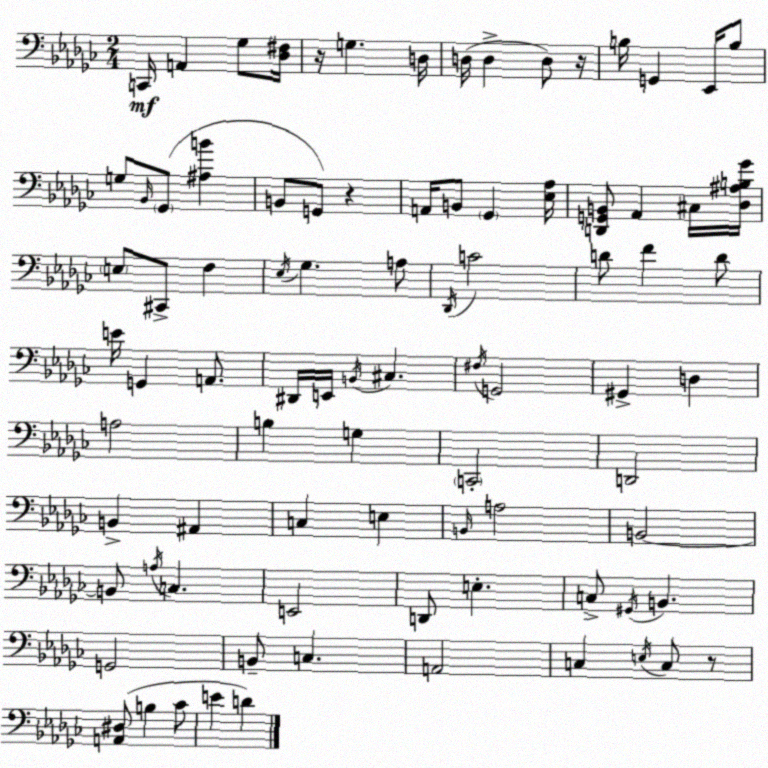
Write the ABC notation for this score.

X:1
T:
M:2/4
L:1/8
K:Ebm clef=bass
!mf!=C,,/2 =A,,2 G, [D,^F,]/2 | z/2 =G,3 =D,/2 | (=D,/2 !accent!=D,2 =D,) z/2 | =B,/2 =G,,2 E,,/2 =B, |
=G, {B,,/2} (_G,, [^A,=B]2 | =B,, =G,,) z2 | =A,,/2 =B,, G,,2 [E,_A,]/2 | [=D,,=G,,=B,,] A,,2 ^C,/2 [_D,^A,=B,_G]/2 |
=E, !accent!^C,, F,2 | {/E,/2} G,3 =A, | {/D,,/2} =C4 | =D F2 =D |
=E/2 =G,,2 =A,,3/2 | ^D,,/2 =E,,/2 {/=B,,/2} ^C,3 | {/^F,/2} =G,,4 | !accent!^G,,2 =D,2 |
=A,4 | =B,2 =G,2 | .=C,,4 | =D,,4 |
!accent!=B,,2 ^A,,2 | =C,2 =E,2 | {=B,,/2} =A,4 | =B,,4- |
=B,, {/=A,/2} =C,3 | =E,,4 | =D,, .=E,3 | !accent!=C, {/^G,,/2} =B,,3 |
=G,,4 | !tenuto!=B,, =C,3 | =A,,4 | =C,2 {/=E,/2} =C, z |
([=A,,^D,] =B,2 C | =E2 =D2) |]